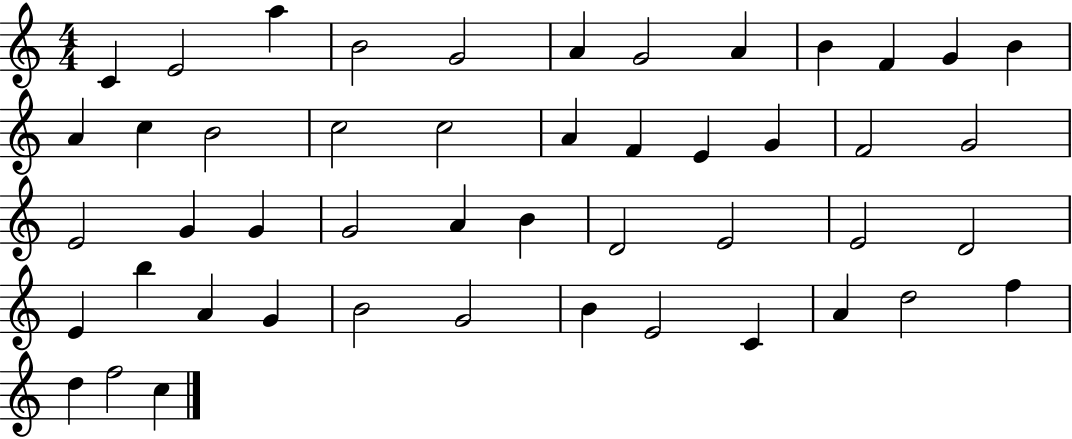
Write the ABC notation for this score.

X:1
T:
M:4/4
L:1/8
K:C
C2 E4 a2 | B4 G4 | A2 G4 A2 | B2 F2 G2 B2 |
A2 c2 B4 | c4 c4 | A2 F2 E2 G2 | F4 G4 |
E4 G2 G2 | G4 A2 B2 | D4 E4 | E4 D4 |
E2 b2 A2 G2 | B4 G4 | B2 E4 C2 | A2 d4 f2 |
d2 f4 c2 |]